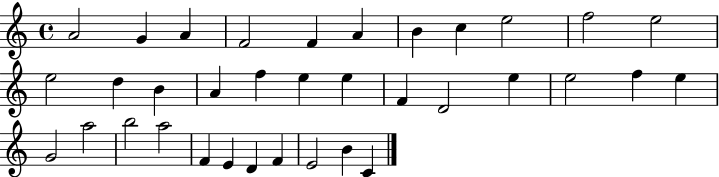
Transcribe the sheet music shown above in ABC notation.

X:1
T:
M:C
L:1/8
K:C
A4 G2 A2 | F4 F2 A2 | B2 c2 e4 | f4 e4 |
e4 d2 B2 | A2 f2 e2 e2 | F2 D4 e2 | e4 f2 e2 |
G4 a4 | b4 a4 | F2 E2 D2 F2 | E4 B2 C2 |]